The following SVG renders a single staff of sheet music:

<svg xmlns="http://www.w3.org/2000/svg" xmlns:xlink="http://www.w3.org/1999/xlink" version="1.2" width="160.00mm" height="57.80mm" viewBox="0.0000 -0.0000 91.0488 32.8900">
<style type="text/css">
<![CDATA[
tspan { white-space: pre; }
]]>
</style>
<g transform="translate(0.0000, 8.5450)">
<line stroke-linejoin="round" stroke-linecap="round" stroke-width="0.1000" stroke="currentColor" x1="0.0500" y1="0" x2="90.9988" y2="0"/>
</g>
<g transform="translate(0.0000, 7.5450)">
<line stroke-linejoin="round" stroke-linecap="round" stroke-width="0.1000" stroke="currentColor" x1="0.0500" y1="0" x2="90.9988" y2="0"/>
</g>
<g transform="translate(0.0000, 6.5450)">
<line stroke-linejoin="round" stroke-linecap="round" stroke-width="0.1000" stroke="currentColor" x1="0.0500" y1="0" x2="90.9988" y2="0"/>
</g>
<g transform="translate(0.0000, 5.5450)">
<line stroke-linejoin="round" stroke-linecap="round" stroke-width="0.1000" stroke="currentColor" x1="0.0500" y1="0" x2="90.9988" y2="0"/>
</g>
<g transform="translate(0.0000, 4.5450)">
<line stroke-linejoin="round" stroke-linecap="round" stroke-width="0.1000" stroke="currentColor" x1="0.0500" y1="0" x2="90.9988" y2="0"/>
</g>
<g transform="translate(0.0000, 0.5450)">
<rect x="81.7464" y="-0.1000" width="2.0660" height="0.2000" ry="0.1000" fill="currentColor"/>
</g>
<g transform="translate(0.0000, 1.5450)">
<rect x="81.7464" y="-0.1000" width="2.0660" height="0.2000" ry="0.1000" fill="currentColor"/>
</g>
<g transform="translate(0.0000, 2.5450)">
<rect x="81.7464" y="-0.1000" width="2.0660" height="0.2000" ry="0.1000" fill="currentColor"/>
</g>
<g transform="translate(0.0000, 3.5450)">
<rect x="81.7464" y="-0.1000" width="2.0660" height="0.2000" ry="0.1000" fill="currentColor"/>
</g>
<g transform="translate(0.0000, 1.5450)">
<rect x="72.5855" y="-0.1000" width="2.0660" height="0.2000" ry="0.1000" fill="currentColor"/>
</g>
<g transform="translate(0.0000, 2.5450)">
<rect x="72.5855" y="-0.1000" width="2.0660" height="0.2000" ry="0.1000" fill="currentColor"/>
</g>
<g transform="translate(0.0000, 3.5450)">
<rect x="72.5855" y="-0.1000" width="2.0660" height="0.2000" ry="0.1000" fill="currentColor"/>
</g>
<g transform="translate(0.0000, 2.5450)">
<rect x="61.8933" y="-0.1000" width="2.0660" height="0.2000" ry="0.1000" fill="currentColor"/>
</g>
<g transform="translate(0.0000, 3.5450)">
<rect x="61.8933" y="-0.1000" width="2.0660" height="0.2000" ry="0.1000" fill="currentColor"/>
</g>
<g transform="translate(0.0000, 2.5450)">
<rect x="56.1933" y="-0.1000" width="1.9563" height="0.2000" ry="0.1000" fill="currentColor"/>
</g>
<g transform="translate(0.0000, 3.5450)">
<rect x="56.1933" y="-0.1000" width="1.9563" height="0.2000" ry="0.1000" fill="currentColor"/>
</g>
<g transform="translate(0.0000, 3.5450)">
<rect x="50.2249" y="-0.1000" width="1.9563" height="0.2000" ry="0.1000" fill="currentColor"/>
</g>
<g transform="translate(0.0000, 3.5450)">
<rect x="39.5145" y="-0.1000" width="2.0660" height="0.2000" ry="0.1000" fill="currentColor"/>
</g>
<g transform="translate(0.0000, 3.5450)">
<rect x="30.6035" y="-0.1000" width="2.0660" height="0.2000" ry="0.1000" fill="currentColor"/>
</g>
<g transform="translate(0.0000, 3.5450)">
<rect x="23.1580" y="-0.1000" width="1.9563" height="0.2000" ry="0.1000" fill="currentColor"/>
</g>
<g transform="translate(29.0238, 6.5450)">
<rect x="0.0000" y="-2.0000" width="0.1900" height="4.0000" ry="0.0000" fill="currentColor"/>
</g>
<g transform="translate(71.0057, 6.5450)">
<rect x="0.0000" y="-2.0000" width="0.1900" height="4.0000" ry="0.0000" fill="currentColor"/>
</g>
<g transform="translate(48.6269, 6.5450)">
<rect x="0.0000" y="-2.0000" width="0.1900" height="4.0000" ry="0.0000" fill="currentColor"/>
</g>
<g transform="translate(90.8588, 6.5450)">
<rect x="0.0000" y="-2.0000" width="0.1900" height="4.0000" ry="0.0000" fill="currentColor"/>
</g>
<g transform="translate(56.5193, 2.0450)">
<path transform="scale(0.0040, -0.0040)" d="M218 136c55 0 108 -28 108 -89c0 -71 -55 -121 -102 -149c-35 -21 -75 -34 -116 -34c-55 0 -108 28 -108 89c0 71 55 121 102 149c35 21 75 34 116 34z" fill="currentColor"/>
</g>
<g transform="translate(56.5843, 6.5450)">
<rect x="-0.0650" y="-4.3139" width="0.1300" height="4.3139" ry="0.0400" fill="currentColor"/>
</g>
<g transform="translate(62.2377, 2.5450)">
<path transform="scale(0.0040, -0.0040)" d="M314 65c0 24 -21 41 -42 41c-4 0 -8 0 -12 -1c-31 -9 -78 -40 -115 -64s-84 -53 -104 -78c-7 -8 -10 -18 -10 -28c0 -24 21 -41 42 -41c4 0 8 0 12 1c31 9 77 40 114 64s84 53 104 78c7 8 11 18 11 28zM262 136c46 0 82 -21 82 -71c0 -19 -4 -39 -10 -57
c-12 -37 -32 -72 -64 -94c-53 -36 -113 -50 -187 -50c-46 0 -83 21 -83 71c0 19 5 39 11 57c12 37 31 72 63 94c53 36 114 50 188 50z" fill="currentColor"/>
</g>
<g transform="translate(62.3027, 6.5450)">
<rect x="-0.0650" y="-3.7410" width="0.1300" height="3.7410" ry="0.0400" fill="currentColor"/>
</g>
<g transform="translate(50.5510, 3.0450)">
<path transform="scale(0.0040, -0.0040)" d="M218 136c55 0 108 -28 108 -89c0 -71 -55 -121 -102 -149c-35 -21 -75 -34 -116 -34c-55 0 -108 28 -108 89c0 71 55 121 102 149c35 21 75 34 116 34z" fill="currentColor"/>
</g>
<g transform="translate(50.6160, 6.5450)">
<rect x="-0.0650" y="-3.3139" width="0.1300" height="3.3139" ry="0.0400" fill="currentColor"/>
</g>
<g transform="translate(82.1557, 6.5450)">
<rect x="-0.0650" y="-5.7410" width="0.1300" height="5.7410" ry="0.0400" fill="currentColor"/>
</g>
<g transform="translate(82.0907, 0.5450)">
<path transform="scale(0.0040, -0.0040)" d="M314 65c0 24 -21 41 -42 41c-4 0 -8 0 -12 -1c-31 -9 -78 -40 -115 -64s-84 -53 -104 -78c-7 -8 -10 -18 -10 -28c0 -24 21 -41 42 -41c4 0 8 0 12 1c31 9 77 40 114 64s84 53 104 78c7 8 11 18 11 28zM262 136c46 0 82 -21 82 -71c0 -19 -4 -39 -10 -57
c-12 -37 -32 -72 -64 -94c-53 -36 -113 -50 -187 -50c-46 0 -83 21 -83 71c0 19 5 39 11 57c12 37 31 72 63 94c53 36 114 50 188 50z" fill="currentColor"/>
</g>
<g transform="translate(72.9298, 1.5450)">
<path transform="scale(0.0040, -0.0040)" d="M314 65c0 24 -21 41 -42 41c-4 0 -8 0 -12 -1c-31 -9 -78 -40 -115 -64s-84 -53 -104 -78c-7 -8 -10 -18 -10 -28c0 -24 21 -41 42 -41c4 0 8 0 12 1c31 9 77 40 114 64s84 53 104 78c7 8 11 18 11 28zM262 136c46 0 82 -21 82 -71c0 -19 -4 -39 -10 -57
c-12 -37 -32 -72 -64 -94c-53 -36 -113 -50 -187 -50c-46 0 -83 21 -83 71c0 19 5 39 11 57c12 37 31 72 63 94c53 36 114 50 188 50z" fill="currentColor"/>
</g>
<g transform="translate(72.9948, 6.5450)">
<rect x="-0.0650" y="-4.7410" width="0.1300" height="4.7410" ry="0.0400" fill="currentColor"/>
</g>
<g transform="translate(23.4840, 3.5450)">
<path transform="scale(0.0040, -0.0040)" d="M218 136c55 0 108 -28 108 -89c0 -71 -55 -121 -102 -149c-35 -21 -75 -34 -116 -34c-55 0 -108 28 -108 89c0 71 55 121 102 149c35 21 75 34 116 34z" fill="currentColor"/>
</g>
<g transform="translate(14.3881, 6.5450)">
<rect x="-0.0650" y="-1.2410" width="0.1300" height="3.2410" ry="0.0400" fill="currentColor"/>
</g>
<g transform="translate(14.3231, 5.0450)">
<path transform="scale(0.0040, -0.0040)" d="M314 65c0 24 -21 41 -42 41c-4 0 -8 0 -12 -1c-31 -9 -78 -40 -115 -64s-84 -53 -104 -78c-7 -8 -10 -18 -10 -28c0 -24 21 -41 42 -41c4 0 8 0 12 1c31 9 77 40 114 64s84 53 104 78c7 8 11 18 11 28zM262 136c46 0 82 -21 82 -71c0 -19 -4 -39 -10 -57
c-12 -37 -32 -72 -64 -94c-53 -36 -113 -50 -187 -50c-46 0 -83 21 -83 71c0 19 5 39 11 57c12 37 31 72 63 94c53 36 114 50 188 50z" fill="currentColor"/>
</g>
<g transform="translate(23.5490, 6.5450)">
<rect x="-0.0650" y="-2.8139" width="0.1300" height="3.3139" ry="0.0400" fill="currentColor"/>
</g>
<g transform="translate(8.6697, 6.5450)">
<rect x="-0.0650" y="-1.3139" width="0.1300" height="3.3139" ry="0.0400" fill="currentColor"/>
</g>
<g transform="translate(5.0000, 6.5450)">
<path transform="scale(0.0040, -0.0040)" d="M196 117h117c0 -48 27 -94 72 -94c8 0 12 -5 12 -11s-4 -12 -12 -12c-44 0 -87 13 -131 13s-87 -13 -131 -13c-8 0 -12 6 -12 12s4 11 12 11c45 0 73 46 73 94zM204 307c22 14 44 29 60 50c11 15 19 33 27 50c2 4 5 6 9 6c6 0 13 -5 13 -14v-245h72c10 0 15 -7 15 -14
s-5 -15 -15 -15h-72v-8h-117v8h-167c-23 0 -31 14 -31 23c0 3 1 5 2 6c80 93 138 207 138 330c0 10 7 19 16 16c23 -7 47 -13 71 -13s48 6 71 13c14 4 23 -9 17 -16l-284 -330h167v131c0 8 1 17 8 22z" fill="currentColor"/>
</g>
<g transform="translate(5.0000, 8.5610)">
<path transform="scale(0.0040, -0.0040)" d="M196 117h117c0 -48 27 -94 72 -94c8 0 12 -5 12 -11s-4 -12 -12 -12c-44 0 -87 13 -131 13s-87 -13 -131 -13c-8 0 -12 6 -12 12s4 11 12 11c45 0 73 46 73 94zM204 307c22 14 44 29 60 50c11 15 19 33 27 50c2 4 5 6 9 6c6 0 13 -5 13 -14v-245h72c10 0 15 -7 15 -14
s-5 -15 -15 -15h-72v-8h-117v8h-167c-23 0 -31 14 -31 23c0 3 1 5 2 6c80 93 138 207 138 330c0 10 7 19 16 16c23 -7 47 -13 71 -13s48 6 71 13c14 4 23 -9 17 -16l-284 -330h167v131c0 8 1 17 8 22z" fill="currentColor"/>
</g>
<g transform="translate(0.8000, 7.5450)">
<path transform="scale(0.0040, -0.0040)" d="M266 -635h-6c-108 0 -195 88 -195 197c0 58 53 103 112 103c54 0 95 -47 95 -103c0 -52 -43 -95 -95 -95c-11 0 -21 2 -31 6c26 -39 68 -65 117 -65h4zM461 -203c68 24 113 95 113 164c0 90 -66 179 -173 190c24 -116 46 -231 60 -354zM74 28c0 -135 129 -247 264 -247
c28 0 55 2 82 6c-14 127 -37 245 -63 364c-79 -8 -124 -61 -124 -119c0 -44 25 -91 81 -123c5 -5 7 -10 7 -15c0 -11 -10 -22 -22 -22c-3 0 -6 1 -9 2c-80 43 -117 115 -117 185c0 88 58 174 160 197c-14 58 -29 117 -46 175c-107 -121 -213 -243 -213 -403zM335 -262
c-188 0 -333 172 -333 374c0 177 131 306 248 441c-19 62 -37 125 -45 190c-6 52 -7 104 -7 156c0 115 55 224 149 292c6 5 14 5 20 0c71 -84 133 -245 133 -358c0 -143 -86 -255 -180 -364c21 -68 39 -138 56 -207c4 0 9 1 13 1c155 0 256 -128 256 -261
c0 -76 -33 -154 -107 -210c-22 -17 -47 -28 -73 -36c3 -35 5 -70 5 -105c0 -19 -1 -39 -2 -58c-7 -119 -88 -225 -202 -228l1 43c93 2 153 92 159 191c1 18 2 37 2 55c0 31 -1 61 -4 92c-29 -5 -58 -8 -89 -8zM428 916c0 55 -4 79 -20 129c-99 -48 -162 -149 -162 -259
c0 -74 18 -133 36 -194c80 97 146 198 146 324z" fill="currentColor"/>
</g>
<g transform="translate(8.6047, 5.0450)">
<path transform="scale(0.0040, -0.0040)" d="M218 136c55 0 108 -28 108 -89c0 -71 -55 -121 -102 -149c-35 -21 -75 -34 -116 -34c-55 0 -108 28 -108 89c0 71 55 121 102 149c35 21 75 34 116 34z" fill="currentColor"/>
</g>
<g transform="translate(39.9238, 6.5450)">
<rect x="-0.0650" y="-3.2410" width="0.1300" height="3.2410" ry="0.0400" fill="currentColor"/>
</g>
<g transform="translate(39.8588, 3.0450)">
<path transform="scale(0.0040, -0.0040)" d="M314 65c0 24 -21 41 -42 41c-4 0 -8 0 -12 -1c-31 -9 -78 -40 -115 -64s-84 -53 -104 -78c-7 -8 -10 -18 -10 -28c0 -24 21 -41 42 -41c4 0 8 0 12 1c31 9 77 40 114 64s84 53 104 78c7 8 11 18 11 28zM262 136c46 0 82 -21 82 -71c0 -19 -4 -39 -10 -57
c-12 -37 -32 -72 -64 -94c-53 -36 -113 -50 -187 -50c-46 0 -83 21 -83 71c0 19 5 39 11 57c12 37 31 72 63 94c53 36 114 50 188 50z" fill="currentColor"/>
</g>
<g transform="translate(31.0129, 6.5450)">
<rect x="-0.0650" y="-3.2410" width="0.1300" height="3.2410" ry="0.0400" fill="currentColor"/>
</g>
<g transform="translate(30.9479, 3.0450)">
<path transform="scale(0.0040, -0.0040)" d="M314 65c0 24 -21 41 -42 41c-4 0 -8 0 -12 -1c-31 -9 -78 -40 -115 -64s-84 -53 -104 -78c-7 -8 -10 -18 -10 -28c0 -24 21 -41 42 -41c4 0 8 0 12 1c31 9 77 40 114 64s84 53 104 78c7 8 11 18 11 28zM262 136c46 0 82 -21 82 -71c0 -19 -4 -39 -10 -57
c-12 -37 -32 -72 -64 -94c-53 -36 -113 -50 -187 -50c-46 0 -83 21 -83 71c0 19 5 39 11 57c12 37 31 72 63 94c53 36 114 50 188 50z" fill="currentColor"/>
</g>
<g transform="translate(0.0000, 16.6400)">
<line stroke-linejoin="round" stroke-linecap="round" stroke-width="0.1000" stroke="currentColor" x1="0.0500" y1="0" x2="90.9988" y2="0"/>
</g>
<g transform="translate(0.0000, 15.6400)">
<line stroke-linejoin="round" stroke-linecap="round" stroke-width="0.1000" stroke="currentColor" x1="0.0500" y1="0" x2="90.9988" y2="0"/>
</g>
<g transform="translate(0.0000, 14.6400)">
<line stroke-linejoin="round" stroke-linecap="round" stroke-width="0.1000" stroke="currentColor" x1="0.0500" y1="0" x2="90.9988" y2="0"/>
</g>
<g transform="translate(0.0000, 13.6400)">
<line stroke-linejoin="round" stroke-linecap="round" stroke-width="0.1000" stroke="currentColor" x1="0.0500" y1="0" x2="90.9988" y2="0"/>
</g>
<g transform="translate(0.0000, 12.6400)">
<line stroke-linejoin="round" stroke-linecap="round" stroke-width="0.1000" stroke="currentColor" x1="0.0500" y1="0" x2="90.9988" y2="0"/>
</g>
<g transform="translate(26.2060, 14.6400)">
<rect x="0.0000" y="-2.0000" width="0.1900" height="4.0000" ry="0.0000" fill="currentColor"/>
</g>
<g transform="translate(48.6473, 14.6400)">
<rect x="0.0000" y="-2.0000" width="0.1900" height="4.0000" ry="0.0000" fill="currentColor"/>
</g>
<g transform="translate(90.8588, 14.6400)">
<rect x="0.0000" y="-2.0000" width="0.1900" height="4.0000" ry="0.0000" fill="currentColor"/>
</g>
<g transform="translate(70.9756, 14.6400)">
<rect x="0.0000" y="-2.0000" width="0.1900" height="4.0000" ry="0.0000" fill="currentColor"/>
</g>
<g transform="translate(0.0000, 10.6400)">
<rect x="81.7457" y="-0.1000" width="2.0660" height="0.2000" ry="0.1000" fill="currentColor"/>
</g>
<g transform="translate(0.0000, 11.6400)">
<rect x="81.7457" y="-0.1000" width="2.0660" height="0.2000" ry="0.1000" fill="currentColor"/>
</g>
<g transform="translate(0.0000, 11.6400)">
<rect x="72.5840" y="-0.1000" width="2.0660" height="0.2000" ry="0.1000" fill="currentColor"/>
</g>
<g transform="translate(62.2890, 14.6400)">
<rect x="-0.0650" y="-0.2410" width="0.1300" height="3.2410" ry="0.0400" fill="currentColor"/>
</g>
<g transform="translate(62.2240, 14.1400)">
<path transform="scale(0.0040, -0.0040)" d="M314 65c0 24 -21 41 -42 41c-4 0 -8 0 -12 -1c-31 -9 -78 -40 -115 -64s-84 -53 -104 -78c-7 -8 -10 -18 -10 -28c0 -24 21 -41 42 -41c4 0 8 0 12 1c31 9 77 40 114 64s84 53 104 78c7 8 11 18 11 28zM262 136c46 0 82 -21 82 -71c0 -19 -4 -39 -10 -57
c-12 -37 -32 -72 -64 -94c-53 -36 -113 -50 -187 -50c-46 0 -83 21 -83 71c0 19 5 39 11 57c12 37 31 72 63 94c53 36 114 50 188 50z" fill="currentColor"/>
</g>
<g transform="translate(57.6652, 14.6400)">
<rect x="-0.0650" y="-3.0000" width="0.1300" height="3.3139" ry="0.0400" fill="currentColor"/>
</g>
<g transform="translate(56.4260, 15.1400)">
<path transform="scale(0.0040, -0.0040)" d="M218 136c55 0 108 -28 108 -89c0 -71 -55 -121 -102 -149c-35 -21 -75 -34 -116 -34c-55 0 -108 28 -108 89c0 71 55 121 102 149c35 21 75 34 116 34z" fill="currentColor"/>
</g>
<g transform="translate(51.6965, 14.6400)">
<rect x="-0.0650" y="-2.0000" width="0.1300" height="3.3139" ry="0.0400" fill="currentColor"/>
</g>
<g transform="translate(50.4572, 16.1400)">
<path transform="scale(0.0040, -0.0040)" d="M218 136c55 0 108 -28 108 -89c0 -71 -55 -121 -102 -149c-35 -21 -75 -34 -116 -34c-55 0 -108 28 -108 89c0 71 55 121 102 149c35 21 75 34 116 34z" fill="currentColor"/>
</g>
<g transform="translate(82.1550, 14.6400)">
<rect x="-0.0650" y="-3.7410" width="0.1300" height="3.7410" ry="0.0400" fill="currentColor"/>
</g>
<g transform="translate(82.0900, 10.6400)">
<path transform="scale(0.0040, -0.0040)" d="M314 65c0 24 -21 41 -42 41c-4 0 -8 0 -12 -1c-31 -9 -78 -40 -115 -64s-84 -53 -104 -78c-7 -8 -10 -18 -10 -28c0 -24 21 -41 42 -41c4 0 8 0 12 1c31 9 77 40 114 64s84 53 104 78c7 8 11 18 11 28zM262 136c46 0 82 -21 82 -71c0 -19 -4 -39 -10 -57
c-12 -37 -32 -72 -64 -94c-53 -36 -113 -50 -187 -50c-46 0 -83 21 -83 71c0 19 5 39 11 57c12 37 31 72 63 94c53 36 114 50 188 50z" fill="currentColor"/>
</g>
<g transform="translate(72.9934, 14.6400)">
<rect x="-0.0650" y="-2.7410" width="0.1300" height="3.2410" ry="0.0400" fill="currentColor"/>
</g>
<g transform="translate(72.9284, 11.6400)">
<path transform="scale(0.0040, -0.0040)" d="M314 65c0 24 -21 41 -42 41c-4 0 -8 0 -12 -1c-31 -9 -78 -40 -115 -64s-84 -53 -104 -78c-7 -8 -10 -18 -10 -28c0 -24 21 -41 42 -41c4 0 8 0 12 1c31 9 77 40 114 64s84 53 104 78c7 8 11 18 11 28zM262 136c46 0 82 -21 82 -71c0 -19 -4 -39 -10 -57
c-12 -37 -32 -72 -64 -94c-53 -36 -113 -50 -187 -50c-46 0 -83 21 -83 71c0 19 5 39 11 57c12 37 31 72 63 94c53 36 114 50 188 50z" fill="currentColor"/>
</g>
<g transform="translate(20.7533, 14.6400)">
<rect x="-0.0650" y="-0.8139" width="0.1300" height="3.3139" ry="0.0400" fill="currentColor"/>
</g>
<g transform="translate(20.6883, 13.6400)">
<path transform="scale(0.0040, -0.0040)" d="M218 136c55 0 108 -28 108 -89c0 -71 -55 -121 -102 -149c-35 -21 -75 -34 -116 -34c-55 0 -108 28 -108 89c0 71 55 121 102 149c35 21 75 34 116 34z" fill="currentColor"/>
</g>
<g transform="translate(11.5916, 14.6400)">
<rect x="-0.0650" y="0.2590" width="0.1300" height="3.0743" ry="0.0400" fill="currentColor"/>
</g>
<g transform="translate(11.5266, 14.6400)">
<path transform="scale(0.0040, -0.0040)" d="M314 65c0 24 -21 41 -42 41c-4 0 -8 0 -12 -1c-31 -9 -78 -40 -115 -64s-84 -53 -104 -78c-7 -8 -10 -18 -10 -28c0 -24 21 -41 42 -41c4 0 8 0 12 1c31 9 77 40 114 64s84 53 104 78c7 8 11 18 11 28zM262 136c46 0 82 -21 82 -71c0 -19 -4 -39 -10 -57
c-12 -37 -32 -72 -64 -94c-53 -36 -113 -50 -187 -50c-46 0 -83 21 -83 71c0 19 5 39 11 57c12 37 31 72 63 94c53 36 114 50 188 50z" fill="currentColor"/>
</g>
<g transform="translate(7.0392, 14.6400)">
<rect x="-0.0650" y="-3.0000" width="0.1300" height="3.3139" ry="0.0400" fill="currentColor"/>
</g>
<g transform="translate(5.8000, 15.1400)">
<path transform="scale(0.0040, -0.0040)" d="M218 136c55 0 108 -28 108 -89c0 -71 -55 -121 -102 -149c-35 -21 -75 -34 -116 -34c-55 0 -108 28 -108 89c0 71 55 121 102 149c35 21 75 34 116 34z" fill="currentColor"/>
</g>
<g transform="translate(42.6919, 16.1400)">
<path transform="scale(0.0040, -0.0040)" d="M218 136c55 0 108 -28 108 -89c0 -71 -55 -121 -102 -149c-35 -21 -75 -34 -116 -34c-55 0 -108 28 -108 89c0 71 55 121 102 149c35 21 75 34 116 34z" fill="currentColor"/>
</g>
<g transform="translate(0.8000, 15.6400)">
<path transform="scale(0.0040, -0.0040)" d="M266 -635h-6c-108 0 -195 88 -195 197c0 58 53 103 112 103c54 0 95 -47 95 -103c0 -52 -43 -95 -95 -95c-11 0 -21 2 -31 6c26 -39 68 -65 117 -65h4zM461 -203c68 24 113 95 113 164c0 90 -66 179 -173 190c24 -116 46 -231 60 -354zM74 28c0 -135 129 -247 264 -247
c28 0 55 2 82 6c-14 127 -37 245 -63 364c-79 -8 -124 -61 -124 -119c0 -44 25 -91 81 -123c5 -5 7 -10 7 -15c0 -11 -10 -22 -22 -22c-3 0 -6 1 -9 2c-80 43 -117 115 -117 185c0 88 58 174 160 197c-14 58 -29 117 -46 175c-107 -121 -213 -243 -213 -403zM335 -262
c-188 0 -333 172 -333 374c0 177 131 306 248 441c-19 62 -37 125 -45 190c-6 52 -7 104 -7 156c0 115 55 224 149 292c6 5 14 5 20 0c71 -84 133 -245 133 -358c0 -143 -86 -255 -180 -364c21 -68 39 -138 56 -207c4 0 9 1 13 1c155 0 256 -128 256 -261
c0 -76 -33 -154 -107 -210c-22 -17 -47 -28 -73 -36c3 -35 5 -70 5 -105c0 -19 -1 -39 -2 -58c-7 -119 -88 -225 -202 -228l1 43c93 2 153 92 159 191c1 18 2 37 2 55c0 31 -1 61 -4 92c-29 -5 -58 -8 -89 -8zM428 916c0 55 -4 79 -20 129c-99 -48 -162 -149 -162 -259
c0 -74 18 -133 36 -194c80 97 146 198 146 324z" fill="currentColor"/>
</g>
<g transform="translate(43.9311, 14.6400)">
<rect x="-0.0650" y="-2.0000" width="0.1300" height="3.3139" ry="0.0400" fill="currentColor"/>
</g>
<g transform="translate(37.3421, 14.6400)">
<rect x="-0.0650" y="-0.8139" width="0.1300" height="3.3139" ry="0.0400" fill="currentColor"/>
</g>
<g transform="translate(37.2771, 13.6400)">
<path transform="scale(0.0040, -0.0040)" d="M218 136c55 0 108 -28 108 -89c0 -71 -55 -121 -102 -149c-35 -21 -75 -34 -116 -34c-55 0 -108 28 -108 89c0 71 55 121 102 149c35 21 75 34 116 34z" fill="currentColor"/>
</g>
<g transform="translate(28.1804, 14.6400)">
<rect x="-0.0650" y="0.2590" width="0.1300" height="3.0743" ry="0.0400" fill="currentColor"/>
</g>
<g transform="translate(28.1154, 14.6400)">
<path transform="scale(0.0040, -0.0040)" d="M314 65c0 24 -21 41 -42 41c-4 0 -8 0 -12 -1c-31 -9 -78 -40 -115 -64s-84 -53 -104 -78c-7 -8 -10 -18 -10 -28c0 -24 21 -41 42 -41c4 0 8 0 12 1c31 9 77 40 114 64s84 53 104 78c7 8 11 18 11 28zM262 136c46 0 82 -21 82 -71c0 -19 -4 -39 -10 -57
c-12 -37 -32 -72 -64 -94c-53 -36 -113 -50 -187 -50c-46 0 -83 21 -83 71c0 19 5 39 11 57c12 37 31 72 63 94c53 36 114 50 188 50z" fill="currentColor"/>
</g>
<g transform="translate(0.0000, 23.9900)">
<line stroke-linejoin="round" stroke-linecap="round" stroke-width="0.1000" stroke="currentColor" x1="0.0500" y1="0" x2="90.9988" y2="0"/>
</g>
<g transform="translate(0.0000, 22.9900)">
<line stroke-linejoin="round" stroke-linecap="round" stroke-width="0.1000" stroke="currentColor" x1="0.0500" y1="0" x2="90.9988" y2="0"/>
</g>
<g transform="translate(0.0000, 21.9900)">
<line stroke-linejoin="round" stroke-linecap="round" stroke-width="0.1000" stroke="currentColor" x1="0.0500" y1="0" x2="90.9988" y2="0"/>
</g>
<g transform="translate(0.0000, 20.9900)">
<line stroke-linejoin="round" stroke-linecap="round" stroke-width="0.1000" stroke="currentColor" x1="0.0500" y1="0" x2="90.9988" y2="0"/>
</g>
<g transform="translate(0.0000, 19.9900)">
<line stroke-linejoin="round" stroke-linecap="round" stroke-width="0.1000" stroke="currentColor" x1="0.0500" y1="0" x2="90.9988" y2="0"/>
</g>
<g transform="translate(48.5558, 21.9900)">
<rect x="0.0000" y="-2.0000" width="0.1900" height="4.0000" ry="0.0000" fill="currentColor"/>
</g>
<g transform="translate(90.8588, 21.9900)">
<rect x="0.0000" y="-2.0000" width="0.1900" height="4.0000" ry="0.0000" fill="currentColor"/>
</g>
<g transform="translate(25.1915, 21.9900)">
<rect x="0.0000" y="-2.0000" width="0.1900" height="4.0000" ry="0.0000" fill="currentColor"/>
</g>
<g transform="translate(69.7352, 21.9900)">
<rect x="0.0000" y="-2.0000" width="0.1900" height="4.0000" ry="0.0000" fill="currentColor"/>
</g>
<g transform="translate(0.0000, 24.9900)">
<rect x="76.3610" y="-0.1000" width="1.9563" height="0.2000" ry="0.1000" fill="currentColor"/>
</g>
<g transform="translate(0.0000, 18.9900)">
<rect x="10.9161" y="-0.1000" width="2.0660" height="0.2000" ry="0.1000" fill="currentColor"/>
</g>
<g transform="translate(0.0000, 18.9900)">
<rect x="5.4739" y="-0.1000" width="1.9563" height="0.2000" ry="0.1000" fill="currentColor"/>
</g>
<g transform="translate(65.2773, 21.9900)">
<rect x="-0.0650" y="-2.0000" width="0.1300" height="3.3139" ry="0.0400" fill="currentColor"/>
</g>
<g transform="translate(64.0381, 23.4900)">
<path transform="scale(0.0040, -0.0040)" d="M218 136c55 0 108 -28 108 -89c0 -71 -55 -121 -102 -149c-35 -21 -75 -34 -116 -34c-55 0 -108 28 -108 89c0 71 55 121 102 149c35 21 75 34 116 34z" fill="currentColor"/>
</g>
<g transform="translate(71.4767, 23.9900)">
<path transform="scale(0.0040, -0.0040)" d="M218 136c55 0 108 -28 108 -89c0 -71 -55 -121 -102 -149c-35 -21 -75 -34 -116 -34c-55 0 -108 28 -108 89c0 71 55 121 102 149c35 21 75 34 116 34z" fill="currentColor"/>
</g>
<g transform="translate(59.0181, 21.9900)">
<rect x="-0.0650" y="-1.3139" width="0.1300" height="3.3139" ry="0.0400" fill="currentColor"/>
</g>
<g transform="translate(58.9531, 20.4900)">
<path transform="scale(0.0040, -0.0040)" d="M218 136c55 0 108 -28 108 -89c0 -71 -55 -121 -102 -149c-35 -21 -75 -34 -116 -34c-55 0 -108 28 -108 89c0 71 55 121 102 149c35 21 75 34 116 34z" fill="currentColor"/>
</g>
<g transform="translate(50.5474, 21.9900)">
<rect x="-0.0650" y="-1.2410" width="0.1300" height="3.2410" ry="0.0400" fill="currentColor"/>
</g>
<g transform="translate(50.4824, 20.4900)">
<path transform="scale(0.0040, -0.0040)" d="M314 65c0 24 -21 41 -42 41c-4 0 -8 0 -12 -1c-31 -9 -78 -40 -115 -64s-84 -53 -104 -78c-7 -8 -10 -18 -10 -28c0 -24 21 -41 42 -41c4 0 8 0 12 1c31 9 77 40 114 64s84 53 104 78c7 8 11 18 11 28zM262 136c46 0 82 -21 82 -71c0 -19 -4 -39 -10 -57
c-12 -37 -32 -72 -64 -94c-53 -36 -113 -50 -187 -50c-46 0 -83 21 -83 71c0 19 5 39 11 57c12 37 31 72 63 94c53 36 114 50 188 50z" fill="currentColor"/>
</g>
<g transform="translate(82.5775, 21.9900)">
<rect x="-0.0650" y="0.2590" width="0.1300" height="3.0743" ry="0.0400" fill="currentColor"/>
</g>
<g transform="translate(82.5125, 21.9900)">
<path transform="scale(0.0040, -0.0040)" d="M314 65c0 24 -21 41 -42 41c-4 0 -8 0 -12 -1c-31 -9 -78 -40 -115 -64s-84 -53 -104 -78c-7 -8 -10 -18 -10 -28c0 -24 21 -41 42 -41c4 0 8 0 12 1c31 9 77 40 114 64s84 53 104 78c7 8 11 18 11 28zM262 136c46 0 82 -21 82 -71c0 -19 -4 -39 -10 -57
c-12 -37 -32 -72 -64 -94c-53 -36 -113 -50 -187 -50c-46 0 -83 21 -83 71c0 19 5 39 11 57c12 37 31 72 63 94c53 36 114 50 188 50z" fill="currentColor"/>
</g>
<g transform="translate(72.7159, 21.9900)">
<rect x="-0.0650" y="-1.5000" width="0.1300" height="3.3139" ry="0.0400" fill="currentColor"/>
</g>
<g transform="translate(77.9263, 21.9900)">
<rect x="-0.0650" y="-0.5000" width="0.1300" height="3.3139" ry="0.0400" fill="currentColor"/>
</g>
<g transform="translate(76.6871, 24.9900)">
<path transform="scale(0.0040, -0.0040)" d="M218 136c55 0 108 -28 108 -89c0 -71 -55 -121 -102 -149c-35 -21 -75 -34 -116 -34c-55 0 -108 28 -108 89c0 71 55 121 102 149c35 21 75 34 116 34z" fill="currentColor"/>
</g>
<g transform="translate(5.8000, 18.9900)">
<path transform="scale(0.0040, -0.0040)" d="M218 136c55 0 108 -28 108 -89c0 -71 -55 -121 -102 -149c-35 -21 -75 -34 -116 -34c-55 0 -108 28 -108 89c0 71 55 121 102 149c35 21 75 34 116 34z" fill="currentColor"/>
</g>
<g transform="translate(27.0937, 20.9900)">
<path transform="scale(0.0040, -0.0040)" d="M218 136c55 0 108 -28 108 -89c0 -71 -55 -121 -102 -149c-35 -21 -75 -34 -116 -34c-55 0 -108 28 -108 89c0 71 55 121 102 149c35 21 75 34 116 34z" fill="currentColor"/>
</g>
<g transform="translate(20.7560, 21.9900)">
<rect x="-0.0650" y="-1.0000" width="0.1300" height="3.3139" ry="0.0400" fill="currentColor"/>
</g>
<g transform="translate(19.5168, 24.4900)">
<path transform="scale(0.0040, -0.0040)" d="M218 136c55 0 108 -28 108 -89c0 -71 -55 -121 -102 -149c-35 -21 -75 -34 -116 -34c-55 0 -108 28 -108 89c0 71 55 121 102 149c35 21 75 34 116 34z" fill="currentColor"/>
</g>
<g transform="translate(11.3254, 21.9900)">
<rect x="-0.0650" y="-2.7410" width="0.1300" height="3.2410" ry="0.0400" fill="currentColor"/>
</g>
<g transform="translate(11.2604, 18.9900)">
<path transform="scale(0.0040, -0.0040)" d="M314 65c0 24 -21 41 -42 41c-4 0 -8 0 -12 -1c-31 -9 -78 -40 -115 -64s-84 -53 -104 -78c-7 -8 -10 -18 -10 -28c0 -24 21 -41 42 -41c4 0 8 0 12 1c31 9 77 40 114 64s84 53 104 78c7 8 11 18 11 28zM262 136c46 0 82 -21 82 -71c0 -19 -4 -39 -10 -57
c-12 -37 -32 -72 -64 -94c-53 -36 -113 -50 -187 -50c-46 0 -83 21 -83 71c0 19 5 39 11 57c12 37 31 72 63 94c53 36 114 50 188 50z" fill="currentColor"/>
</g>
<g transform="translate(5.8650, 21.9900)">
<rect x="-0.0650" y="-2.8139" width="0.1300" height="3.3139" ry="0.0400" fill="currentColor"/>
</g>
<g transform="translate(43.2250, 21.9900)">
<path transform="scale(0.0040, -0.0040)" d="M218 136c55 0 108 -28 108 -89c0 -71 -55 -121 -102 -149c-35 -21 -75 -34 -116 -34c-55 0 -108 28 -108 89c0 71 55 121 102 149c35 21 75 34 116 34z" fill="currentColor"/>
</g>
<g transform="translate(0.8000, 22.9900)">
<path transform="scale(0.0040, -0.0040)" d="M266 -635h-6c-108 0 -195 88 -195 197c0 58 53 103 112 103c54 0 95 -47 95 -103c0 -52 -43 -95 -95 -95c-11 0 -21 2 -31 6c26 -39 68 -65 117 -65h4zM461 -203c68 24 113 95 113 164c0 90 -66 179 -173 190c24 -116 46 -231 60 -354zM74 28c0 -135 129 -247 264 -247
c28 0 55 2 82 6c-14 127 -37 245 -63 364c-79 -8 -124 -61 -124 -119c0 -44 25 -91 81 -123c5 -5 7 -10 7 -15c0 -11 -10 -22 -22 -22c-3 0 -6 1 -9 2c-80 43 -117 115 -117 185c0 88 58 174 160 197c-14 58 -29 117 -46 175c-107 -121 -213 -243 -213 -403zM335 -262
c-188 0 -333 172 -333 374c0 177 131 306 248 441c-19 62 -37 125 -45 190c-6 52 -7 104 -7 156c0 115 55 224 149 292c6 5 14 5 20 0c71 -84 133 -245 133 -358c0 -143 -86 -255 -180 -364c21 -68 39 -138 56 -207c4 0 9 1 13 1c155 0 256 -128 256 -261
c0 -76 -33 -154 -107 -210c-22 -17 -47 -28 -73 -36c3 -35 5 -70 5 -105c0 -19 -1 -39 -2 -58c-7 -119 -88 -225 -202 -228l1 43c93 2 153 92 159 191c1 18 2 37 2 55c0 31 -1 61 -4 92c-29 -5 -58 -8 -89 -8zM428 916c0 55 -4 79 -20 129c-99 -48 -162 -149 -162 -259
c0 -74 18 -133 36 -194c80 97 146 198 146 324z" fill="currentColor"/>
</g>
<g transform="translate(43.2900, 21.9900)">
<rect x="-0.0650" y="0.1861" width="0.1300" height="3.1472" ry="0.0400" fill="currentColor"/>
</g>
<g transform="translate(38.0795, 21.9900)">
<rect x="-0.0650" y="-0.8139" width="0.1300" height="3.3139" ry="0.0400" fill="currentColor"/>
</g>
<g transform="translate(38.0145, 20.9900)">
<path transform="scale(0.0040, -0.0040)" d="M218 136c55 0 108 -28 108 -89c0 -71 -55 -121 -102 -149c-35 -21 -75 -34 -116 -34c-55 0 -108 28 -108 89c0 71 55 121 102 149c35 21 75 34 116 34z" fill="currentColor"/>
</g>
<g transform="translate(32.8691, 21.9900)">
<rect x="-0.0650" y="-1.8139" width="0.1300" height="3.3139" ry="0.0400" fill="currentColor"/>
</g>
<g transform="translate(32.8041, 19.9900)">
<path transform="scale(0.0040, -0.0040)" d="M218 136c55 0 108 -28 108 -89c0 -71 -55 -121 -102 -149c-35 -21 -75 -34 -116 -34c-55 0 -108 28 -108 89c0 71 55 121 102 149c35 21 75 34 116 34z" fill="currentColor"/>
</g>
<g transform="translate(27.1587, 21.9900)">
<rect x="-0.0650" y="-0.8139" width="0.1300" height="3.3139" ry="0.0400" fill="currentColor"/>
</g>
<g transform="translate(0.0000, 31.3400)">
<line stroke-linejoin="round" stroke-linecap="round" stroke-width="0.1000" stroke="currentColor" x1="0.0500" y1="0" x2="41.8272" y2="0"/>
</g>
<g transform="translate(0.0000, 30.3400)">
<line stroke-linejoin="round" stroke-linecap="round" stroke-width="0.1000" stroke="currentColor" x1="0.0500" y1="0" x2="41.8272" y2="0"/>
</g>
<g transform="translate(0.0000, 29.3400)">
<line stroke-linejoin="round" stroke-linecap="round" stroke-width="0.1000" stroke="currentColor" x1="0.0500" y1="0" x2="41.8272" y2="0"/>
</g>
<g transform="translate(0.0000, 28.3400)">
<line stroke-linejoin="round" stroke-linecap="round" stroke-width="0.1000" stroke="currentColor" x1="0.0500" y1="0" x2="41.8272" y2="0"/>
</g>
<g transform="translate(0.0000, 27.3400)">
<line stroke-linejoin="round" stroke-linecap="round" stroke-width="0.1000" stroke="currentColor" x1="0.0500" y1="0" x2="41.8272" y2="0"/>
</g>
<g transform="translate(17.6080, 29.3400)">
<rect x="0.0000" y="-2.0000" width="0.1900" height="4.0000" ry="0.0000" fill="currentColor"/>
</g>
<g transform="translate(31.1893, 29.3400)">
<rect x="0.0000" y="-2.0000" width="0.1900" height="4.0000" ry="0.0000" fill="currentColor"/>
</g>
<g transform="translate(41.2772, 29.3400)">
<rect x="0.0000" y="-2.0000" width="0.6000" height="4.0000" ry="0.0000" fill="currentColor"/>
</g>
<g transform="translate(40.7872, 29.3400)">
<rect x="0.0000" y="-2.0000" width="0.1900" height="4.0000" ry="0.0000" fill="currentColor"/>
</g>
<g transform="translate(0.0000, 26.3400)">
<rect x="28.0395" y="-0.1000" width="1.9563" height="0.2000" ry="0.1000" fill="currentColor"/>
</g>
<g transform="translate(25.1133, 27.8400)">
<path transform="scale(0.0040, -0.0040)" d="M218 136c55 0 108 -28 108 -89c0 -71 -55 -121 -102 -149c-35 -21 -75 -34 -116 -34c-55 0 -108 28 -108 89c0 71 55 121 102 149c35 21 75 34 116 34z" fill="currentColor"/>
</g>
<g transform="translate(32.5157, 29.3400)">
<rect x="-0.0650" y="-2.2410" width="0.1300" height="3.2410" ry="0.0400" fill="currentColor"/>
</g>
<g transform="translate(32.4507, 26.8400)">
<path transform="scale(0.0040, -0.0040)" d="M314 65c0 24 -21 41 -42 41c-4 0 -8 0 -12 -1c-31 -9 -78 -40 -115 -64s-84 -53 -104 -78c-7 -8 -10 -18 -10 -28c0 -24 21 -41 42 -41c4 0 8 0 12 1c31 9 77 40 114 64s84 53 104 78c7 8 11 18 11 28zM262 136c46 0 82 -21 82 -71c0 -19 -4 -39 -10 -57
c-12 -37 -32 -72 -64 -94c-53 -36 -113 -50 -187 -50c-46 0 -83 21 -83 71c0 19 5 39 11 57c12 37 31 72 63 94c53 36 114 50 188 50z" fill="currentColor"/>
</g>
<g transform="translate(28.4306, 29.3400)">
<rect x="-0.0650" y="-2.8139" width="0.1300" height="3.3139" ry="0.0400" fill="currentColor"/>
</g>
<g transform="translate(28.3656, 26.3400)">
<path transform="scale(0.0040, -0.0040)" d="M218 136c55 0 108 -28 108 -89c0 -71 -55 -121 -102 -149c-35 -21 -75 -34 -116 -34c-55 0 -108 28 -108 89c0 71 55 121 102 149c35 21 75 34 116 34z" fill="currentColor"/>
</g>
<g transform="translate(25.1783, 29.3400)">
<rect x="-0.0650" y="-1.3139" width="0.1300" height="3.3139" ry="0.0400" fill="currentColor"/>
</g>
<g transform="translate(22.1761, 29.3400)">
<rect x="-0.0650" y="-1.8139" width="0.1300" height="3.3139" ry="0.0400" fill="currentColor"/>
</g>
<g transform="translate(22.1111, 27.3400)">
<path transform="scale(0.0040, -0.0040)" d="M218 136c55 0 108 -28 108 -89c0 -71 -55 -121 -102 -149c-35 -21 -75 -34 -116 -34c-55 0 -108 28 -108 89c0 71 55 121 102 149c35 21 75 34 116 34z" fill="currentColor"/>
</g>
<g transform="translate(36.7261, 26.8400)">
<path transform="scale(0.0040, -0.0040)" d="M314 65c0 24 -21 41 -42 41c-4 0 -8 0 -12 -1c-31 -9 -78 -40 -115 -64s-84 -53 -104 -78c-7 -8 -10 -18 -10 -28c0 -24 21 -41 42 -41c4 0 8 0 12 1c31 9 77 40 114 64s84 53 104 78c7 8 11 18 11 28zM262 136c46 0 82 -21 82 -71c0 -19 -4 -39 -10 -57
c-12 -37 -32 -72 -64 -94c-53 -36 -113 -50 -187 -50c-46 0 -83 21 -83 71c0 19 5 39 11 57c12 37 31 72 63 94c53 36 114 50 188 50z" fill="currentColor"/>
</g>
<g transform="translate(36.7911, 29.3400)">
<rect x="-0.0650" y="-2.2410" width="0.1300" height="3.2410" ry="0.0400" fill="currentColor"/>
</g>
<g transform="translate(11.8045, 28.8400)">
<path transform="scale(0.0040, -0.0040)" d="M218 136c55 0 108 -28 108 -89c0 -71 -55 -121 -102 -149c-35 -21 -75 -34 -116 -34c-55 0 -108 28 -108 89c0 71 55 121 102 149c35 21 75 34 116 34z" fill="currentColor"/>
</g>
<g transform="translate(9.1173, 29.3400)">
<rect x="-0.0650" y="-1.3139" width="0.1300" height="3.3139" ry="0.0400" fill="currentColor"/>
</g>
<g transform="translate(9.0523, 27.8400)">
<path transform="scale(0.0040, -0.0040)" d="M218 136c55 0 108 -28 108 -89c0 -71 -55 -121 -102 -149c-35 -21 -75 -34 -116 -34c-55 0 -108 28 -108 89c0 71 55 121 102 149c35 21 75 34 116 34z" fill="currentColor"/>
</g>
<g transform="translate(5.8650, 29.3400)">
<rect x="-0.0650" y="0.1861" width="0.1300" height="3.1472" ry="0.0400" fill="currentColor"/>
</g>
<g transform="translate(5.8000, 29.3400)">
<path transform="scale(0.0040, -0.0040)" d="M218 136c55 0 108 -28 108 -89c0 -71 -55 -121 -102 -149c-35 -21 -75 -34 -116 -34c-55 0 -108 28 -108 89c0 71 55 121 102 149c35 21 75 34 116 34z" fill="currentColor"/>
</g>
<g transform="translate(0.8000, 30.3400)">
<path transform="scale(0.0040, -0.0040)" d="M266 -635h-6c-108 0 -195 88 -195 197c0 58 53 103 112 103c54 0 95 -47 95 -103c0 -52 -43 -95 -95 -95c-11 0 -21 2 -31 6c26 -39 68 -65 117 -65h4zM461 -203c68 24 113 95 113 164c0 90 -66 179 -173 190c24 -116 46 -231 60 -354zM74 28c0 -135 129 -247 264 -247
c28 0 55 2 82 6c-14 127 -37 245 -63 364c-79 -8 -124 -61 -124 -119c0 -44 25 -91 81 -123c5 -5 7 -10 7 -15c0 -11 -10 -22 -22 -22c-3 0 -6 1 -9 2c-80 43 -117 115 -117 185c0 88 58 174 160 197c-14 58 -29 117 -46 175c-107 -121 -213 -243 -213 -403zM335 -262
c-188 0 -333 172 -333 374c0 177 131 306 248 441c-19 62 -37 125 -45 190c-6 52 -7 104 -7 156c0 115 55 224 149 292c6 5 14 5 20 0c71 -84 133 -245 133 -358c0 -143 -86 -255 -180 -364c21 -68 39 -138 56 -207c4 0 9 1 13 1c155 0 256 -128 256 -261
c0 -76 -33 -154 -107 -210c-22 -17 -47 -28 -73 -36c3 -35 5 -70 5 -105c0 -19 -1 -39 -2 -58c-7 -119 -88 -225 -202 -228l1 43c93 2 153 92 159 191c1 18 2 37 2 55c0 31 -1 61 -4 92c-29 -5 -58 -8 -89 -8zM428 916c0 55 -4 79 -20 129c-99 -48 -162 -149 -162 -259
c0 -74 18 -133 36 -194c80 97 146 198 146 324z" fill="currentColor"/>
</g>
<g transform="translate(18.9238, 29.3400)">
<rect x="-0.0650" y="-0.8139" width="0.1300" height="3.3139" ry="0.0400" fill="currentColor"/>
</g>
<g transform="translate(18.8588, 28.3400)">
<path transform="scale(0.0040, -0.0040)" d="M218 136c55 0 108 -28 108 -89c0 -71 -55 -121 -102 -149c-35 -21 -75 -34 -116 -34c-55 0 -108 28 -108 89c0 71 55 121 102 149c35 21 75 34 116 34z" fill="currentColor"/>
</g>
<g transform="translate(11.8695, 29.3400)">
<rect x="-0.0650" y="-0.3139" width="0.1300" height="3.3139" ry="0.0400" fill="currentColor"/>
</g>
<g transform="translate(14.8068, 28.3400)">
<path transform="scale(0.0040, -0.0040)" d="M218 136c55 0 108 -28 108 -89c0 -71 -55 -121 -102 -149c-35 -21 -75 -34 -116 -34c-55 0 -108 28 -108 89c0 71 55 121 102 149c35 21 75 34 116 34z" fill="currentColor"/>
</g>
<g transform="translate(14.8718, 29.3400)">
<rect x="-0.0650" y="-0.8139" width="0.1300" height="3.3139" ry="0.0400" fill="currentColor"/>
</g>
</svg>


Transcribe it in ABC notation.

X:1
T:
M:4/4
L:1/8
K:C
e2 e4 a2 | b4 b4 | b2 d'2 c'4 | e'4 g'4 |
A2 B4 d2 | B4 d2 F2 | F2 A2 c4 | a4 c'4 |
a2 a4 D2 | d2 f2 d2 B2 | e4 e2 F2 | E2 C2 B4 |
B2 e2 c2 d2 | d2 f2 e2 a2 | g4 g4 |]